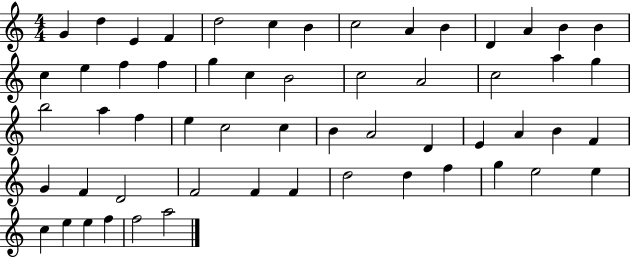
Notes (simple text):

G4/q D5/q E4/q F4/q D5/h C5/q B4/q C5/h A4/q B4/q D4/q A4/q B4/q B4/q C5/q E5/q F5/q F5/q G5/q C5/q B4/h C5/h A4/h C5/h A5/q G5/q B5/h A5/q F5/q E5/q C5/h C5/q B4/q A4/h D4/q E4/q A4/q B4/q F4/q G4/q F4/q D4/h F4/h F4/q F4/q D5/h D5/q F5/q G5/q E5/h E5/q C5/q E5/q E5/q F5/q F5/h A5/h